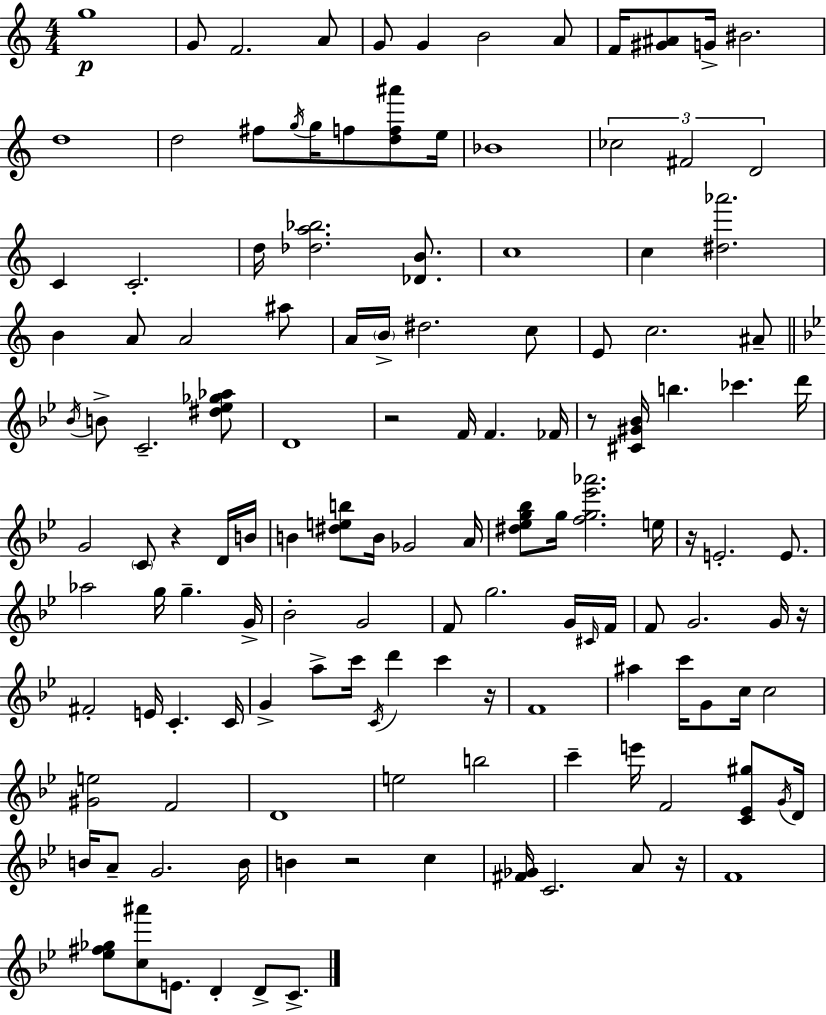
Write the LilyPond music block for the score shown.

{
  \clef treble
  \numericTimeSignature
  \time 4/4
  \key c \major
  g''1\p | g'8 f'2. a'8 | g'8 g'4 b'2 a'8 | f'16 <gis' ais'>8 g'16-> bis'2. | \break d''1 | d''2 fis''8 \acciaccatura { g''16 } g''16 f''8 <d'' f'' ais'''>8 e''16 | bes'1 | \tuplet 3/2 { ces''2 fis'2 d'2 } | \break c'4 c'2.-. | d''16 <des'' a'' bes''>2. <des' b'>8. | c''1 | c''4 <dis'' aes'''>2. | \break b'4 a'8 a'2 ais''8 | a'16 \parenthesize b'16-> dis''2. c''8 | e'8 c''2. ais'8-- | \bar "||" \break \key g \minor \acciaccatura { bes'16 } b'8-> c'2.-- <dis'' ees'' ges'' aes''>8 | d'1 | r2 f'16 f'4. fes'16 | r8 <cis' gis' bes'>16 b''4. ces'''4. d'''16 | \break g'2 \parenthesize c'8 r4 d'16 b'16 | b'4 <dis'' e'' b''>8 b'16 ges'2 a'16 | <dis'' ees'' g'' bes''>8 g''16 <f'' g'' ees''' aes'''>2. e''16 | r16 e'2.-. e'8. | \break aes''2 g''16 g''4.-- g'16-> | bes'2-. g'2 | f'8 g''2. g'16 \grace { cis'16 } f'16 | f'8 g'2. g'16 r16 | \break fis'2-. e'16 c'4.-. c'16 | g'4-> a''8-> c'''16 \acciaccatura { c'16 } d'''4 c'''4 r16 | f'1 | ais''4 c'''16 g'8 c''16 c''2 | \break <gis' e''>2 f'2 | d'1 | e''2 b''2 | c'''4-- e'''16 f'2 <c' ees' gis''>8 \acciaccatura { g'16 } d'16 | \break b'16 a'8-- g'2. b'16 | b'4 r2 c''4 | <fis' ges'>16 c'2. a'8 r16 | f'1 | \break <ees'' fis'' ges''>8 <c'' ais'''>8 e'8. d'4-. d'8-> c'8.-> | \bar "|."
}